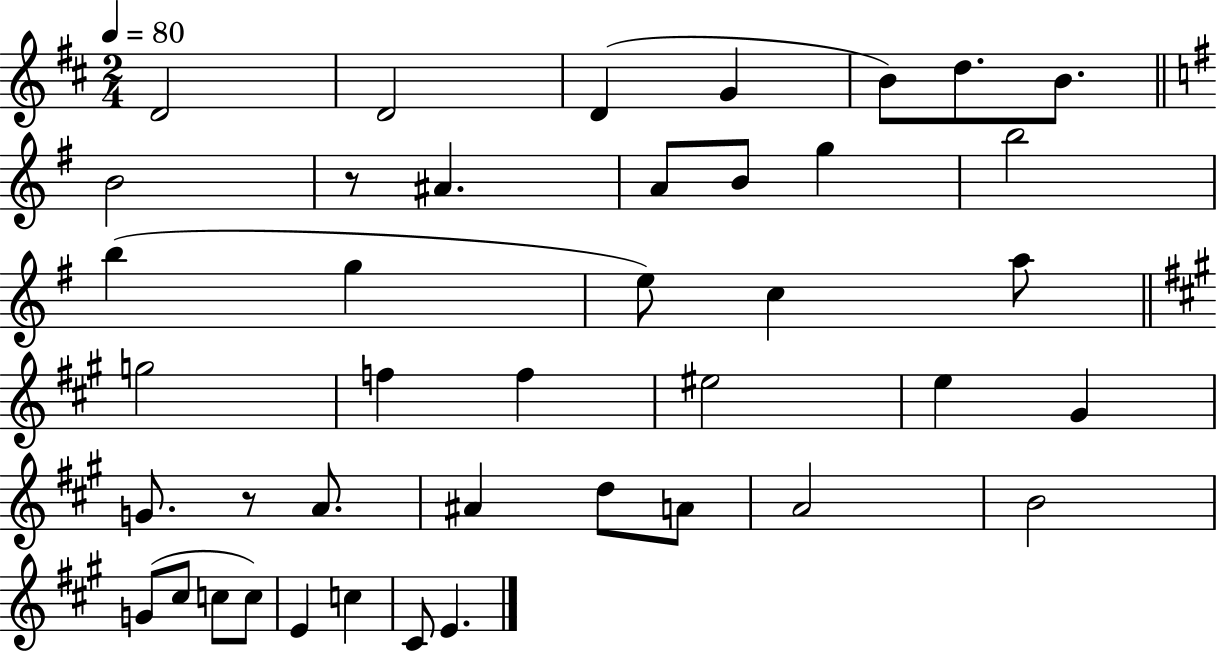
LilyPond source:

{
  \clef treble
  \numericTimeSignature
  \time 2/4
  \key d \major
  \tempo 4 = 80
  d'2 | d'2 | d'4( g'4 | b'8) d''8. b'8. | \break \bar "||" \break \key g \major b'2 | r8 ais'4. | a'8 b'8 g''4 | b''2 | \break b''4( g''4 | e''8) c''4 a''8 | \bar "||" \break \key a \major g''2 | f''4 f''4 | eis''2 | e''4 gis'4 | \break g'8. r8 a'8. | ais'4 d''8 a'8 | a'2 | b'2 | \break g'8( cis''8 c''8 c''8) | e'4 c''4 | cis'8 e'4. | \bar "|."
}